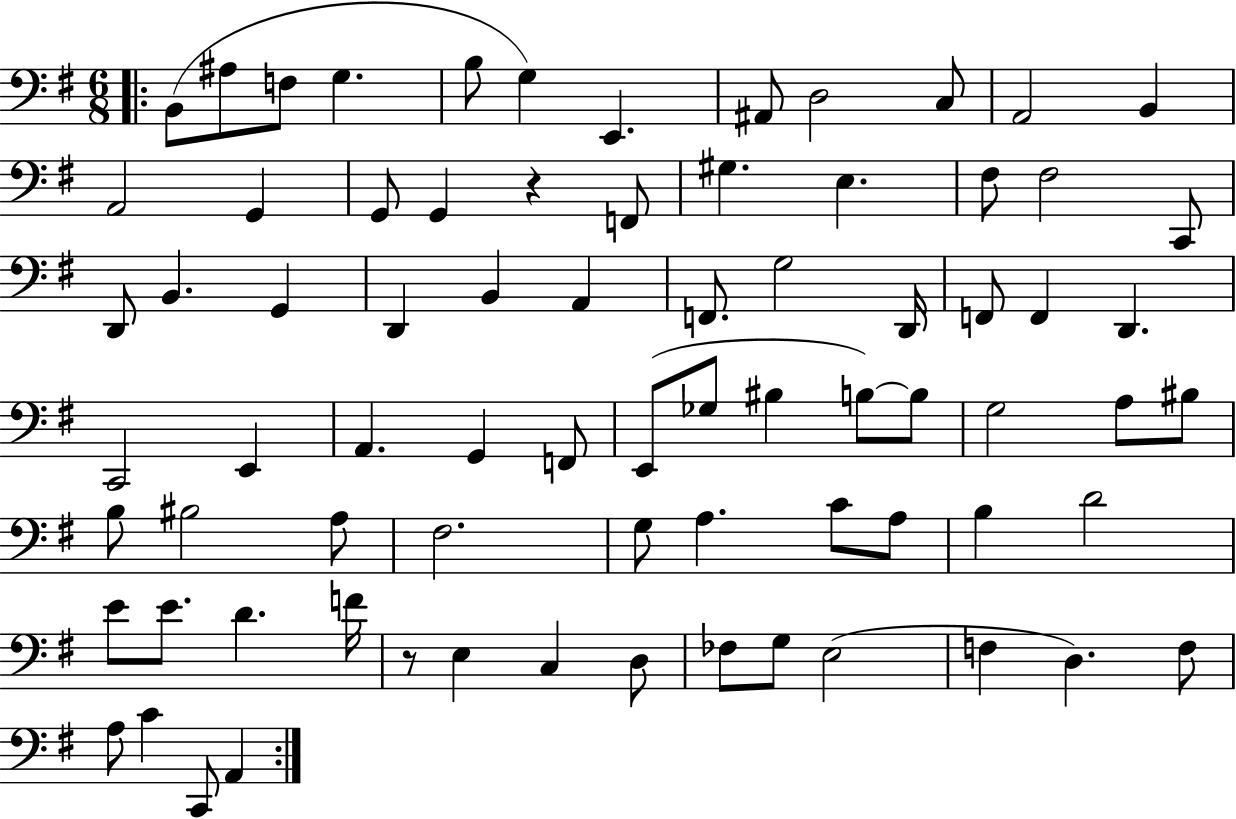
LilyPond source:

{
  \clef bass
  \numericTimeSignature
  \time 6/8
  \key g \major
  \repeat volta 2 { \bar ".|:" b,8( ais8 f8 g4. | b8 g4) e,4. | ais,8 d2 c8 | a,2 b,4 | \break a,2 g,4 | g,8 g,4 r4 f,8 | gis4. e4. | fis8 fis2 c,8 | \break d,8 b,4. g,4 | d,4 b,4 a,4 | f,8. g2 d,16 | f,8 f,4 d,4. | \break c,2 e,4 | a,4. g,4 f,8 | e,8( ges8 bis4 b8~) b8 | g2 a8 bis8 | \break b8 bis2 a8 | fis2. | g8 a4. c'8 a8 | b4 d'2 | \break e'8 e'8. d'4. f'16 | r8 e4 c4 d8 | fes8 g8 e2( | f4 d4.) f8 | \break a8 c'4 c,8 a,4 | }
}